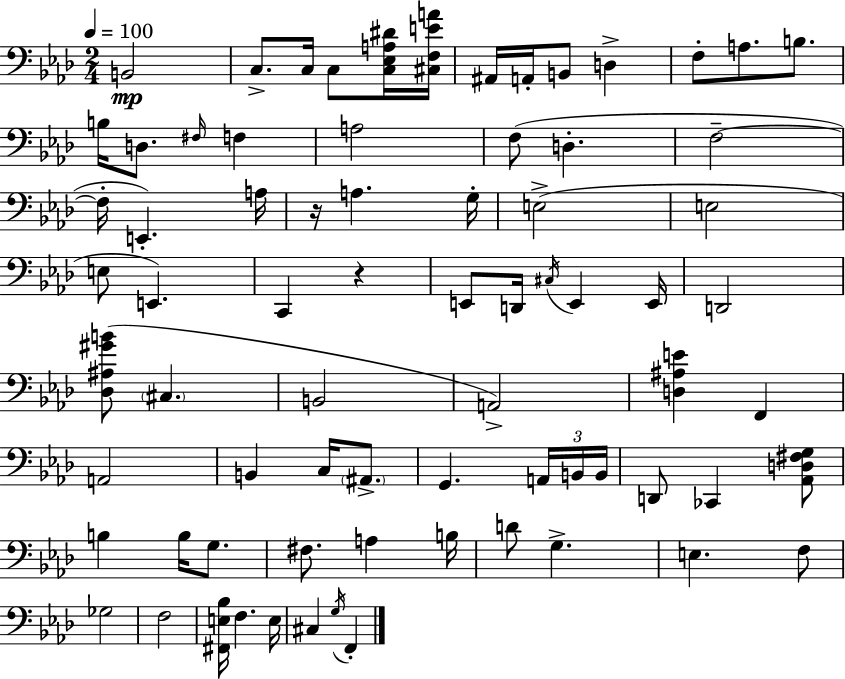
{
  \clef bass
  \numericTimeSignature
  \time 2/4
  \key f \minor
  \tempo 4 = 100
  b,2\mp | c8.-> c16 c8 <c ees a dis'>16 <cis f e' a'>16 | ais,16 a,16-. b,8 d4-> | f8-. a8. b8. | \break b16 d8. \grace { fis16 } f4 | a2 | f8( d4.-. | f2--~ | \break f16-. e,4.-.) a16 | r16 a4. g16-. | e2->( | e2 | \break e8 e,4.) | c,4 r4 | e,8 d,16 \acciaccatura { cis16 } e,4 e,16 | d,2 | \break <des ais gis' b'>8( \parenthesize cis4. | b,2 | a,2->) | <d ais e'>4 f,4 | \break a,2 | b,4 c16 \parenthesize ais,8.-> | g,4. \tuplet 3/2 { a,16 b,16 b,16 } | d,8 ces,4 <aes, d fis g>8 | \break b4 b16 g8. | fis8. a4 b16 | d'8 g4.-> | e4. f8 | \break ges2 | f2 | <fis, e bes>16 f4. e16 | cis4 \acciaccatura { g16 } f,4-. | \break \bar "|."
}